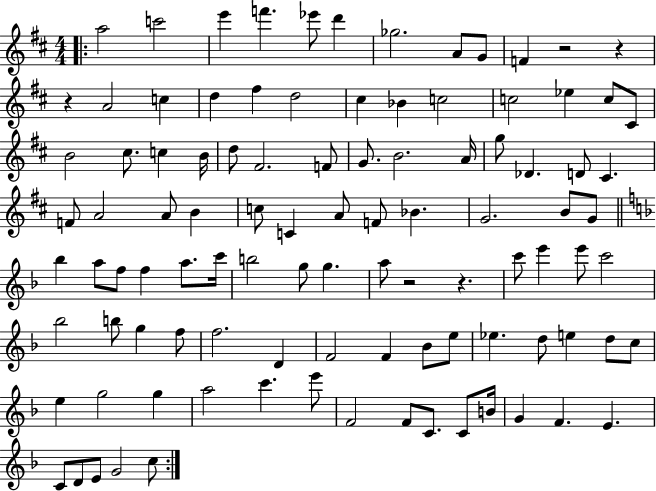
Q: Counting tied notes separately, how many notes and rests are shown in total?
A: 101